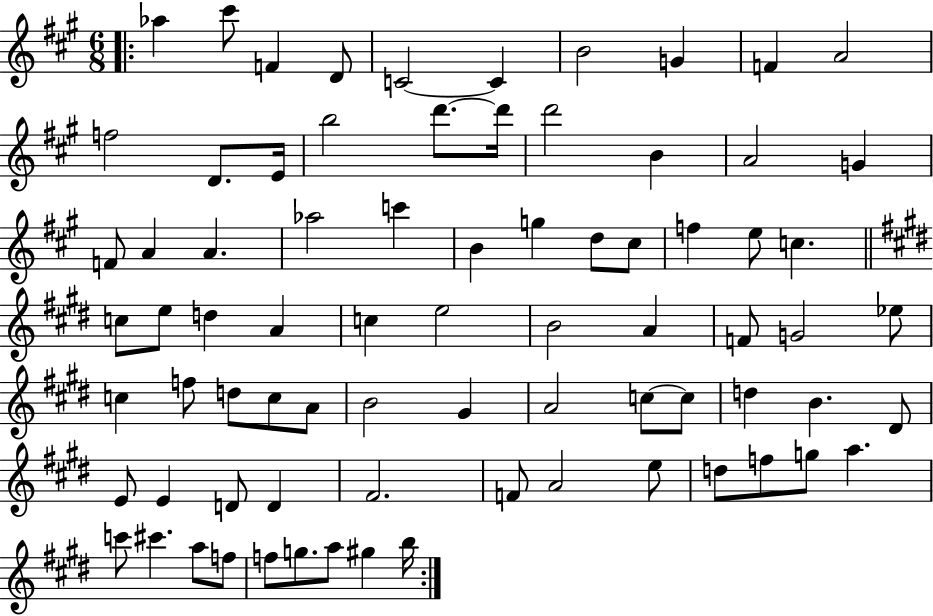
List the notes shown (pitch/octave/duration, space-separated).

Ab5/q C#6/e F4/q D4/e C4/h C4/q B4/h G4/q F4/q A4/h F5/h D4/e. E4/s B5/h D6/e. D6/s D6/h B4/q A4/h G4/q F4/e A4/q A4/q. Ab5/h C6/q B4/q G5/q D5/e C#5/e F5/q E5/e C5/q. C5/e E5/e D5/q A4/q C5/q E5/h B4/h A4/q F4/e G4/h Eb5/e C5/q F5/e D5/e C5/e A4/e B4/h G#4/q A4/h C5/e C5/e D5/q B4/q. D#4/e E4/e E4/q D4/e D4/q F#4/h. F4/e A4/h E5/e D5/e F5/e G5/e A5/q. C6/e C#6/q. A5/e F5/e F5/e G5/e. A5/e G#5/q B5/s